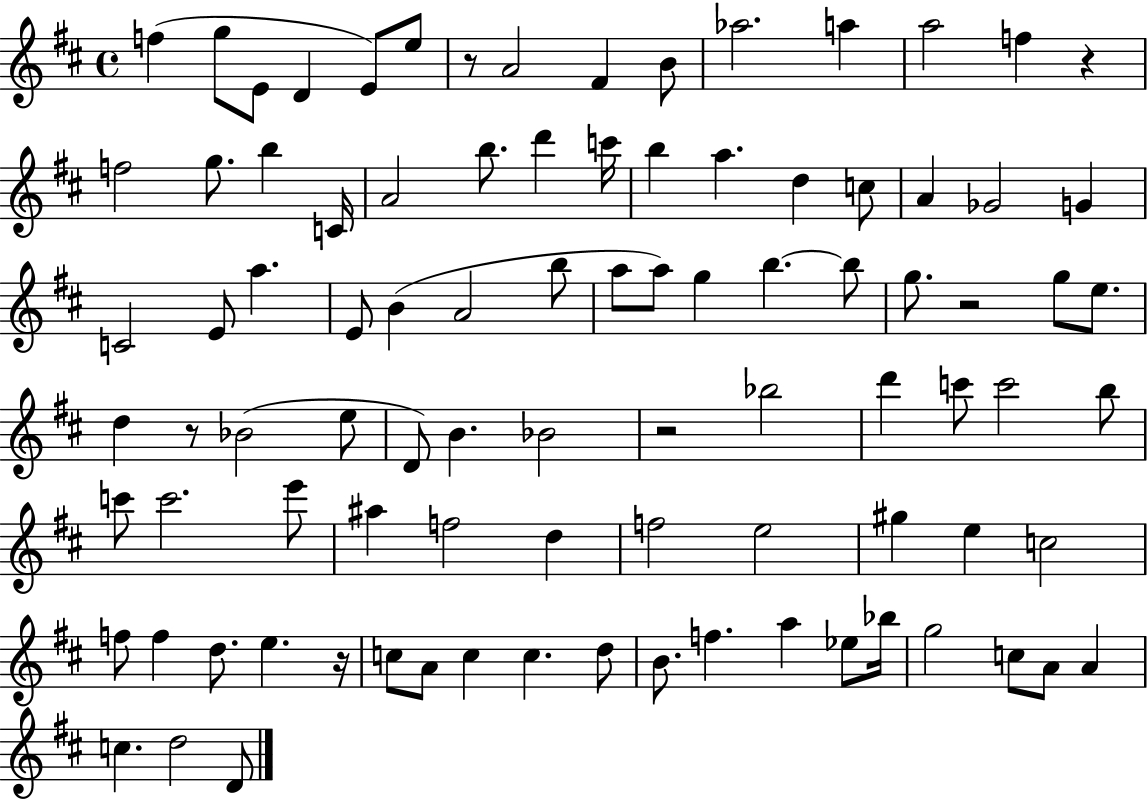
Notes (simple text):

F5/q G5/e E4/e D4/q E4/e E5/e R/e A4/h F#4/q B4/e Ab5/h. A5/q A5/h F5/q R/q F5/h G5/e. B5/q C4/s A4/h B5/e. D6/q C6/s B5/q A5/q. D5/q C5/e A4/q Gb4/h G4/q C4/h E4/e A5/q. E4/e B4/q A4/h B5/e A5/e A5/e G5/q B5/q. B5/e G5/e. R/h G5/e E5/e. D5/q R/e Bb4/h E5/e D4/e B4/q. Bb4/h R/h Bb5/h D6/q C6/e C6/h B5/e C6/e C6/h. E6/e A#5/q F5/h D5/q F5/h E5/h G#5/q E5/q C5/h F5/e F5/q D5/e. E5/q. R/s C5/e A4/e C5/q C5/q. D5/e B4/e. F5/q. A5/q Eb5/e Bb5/s G5/h C5/e A4/e A4/q C5/q. D5/h D4/e